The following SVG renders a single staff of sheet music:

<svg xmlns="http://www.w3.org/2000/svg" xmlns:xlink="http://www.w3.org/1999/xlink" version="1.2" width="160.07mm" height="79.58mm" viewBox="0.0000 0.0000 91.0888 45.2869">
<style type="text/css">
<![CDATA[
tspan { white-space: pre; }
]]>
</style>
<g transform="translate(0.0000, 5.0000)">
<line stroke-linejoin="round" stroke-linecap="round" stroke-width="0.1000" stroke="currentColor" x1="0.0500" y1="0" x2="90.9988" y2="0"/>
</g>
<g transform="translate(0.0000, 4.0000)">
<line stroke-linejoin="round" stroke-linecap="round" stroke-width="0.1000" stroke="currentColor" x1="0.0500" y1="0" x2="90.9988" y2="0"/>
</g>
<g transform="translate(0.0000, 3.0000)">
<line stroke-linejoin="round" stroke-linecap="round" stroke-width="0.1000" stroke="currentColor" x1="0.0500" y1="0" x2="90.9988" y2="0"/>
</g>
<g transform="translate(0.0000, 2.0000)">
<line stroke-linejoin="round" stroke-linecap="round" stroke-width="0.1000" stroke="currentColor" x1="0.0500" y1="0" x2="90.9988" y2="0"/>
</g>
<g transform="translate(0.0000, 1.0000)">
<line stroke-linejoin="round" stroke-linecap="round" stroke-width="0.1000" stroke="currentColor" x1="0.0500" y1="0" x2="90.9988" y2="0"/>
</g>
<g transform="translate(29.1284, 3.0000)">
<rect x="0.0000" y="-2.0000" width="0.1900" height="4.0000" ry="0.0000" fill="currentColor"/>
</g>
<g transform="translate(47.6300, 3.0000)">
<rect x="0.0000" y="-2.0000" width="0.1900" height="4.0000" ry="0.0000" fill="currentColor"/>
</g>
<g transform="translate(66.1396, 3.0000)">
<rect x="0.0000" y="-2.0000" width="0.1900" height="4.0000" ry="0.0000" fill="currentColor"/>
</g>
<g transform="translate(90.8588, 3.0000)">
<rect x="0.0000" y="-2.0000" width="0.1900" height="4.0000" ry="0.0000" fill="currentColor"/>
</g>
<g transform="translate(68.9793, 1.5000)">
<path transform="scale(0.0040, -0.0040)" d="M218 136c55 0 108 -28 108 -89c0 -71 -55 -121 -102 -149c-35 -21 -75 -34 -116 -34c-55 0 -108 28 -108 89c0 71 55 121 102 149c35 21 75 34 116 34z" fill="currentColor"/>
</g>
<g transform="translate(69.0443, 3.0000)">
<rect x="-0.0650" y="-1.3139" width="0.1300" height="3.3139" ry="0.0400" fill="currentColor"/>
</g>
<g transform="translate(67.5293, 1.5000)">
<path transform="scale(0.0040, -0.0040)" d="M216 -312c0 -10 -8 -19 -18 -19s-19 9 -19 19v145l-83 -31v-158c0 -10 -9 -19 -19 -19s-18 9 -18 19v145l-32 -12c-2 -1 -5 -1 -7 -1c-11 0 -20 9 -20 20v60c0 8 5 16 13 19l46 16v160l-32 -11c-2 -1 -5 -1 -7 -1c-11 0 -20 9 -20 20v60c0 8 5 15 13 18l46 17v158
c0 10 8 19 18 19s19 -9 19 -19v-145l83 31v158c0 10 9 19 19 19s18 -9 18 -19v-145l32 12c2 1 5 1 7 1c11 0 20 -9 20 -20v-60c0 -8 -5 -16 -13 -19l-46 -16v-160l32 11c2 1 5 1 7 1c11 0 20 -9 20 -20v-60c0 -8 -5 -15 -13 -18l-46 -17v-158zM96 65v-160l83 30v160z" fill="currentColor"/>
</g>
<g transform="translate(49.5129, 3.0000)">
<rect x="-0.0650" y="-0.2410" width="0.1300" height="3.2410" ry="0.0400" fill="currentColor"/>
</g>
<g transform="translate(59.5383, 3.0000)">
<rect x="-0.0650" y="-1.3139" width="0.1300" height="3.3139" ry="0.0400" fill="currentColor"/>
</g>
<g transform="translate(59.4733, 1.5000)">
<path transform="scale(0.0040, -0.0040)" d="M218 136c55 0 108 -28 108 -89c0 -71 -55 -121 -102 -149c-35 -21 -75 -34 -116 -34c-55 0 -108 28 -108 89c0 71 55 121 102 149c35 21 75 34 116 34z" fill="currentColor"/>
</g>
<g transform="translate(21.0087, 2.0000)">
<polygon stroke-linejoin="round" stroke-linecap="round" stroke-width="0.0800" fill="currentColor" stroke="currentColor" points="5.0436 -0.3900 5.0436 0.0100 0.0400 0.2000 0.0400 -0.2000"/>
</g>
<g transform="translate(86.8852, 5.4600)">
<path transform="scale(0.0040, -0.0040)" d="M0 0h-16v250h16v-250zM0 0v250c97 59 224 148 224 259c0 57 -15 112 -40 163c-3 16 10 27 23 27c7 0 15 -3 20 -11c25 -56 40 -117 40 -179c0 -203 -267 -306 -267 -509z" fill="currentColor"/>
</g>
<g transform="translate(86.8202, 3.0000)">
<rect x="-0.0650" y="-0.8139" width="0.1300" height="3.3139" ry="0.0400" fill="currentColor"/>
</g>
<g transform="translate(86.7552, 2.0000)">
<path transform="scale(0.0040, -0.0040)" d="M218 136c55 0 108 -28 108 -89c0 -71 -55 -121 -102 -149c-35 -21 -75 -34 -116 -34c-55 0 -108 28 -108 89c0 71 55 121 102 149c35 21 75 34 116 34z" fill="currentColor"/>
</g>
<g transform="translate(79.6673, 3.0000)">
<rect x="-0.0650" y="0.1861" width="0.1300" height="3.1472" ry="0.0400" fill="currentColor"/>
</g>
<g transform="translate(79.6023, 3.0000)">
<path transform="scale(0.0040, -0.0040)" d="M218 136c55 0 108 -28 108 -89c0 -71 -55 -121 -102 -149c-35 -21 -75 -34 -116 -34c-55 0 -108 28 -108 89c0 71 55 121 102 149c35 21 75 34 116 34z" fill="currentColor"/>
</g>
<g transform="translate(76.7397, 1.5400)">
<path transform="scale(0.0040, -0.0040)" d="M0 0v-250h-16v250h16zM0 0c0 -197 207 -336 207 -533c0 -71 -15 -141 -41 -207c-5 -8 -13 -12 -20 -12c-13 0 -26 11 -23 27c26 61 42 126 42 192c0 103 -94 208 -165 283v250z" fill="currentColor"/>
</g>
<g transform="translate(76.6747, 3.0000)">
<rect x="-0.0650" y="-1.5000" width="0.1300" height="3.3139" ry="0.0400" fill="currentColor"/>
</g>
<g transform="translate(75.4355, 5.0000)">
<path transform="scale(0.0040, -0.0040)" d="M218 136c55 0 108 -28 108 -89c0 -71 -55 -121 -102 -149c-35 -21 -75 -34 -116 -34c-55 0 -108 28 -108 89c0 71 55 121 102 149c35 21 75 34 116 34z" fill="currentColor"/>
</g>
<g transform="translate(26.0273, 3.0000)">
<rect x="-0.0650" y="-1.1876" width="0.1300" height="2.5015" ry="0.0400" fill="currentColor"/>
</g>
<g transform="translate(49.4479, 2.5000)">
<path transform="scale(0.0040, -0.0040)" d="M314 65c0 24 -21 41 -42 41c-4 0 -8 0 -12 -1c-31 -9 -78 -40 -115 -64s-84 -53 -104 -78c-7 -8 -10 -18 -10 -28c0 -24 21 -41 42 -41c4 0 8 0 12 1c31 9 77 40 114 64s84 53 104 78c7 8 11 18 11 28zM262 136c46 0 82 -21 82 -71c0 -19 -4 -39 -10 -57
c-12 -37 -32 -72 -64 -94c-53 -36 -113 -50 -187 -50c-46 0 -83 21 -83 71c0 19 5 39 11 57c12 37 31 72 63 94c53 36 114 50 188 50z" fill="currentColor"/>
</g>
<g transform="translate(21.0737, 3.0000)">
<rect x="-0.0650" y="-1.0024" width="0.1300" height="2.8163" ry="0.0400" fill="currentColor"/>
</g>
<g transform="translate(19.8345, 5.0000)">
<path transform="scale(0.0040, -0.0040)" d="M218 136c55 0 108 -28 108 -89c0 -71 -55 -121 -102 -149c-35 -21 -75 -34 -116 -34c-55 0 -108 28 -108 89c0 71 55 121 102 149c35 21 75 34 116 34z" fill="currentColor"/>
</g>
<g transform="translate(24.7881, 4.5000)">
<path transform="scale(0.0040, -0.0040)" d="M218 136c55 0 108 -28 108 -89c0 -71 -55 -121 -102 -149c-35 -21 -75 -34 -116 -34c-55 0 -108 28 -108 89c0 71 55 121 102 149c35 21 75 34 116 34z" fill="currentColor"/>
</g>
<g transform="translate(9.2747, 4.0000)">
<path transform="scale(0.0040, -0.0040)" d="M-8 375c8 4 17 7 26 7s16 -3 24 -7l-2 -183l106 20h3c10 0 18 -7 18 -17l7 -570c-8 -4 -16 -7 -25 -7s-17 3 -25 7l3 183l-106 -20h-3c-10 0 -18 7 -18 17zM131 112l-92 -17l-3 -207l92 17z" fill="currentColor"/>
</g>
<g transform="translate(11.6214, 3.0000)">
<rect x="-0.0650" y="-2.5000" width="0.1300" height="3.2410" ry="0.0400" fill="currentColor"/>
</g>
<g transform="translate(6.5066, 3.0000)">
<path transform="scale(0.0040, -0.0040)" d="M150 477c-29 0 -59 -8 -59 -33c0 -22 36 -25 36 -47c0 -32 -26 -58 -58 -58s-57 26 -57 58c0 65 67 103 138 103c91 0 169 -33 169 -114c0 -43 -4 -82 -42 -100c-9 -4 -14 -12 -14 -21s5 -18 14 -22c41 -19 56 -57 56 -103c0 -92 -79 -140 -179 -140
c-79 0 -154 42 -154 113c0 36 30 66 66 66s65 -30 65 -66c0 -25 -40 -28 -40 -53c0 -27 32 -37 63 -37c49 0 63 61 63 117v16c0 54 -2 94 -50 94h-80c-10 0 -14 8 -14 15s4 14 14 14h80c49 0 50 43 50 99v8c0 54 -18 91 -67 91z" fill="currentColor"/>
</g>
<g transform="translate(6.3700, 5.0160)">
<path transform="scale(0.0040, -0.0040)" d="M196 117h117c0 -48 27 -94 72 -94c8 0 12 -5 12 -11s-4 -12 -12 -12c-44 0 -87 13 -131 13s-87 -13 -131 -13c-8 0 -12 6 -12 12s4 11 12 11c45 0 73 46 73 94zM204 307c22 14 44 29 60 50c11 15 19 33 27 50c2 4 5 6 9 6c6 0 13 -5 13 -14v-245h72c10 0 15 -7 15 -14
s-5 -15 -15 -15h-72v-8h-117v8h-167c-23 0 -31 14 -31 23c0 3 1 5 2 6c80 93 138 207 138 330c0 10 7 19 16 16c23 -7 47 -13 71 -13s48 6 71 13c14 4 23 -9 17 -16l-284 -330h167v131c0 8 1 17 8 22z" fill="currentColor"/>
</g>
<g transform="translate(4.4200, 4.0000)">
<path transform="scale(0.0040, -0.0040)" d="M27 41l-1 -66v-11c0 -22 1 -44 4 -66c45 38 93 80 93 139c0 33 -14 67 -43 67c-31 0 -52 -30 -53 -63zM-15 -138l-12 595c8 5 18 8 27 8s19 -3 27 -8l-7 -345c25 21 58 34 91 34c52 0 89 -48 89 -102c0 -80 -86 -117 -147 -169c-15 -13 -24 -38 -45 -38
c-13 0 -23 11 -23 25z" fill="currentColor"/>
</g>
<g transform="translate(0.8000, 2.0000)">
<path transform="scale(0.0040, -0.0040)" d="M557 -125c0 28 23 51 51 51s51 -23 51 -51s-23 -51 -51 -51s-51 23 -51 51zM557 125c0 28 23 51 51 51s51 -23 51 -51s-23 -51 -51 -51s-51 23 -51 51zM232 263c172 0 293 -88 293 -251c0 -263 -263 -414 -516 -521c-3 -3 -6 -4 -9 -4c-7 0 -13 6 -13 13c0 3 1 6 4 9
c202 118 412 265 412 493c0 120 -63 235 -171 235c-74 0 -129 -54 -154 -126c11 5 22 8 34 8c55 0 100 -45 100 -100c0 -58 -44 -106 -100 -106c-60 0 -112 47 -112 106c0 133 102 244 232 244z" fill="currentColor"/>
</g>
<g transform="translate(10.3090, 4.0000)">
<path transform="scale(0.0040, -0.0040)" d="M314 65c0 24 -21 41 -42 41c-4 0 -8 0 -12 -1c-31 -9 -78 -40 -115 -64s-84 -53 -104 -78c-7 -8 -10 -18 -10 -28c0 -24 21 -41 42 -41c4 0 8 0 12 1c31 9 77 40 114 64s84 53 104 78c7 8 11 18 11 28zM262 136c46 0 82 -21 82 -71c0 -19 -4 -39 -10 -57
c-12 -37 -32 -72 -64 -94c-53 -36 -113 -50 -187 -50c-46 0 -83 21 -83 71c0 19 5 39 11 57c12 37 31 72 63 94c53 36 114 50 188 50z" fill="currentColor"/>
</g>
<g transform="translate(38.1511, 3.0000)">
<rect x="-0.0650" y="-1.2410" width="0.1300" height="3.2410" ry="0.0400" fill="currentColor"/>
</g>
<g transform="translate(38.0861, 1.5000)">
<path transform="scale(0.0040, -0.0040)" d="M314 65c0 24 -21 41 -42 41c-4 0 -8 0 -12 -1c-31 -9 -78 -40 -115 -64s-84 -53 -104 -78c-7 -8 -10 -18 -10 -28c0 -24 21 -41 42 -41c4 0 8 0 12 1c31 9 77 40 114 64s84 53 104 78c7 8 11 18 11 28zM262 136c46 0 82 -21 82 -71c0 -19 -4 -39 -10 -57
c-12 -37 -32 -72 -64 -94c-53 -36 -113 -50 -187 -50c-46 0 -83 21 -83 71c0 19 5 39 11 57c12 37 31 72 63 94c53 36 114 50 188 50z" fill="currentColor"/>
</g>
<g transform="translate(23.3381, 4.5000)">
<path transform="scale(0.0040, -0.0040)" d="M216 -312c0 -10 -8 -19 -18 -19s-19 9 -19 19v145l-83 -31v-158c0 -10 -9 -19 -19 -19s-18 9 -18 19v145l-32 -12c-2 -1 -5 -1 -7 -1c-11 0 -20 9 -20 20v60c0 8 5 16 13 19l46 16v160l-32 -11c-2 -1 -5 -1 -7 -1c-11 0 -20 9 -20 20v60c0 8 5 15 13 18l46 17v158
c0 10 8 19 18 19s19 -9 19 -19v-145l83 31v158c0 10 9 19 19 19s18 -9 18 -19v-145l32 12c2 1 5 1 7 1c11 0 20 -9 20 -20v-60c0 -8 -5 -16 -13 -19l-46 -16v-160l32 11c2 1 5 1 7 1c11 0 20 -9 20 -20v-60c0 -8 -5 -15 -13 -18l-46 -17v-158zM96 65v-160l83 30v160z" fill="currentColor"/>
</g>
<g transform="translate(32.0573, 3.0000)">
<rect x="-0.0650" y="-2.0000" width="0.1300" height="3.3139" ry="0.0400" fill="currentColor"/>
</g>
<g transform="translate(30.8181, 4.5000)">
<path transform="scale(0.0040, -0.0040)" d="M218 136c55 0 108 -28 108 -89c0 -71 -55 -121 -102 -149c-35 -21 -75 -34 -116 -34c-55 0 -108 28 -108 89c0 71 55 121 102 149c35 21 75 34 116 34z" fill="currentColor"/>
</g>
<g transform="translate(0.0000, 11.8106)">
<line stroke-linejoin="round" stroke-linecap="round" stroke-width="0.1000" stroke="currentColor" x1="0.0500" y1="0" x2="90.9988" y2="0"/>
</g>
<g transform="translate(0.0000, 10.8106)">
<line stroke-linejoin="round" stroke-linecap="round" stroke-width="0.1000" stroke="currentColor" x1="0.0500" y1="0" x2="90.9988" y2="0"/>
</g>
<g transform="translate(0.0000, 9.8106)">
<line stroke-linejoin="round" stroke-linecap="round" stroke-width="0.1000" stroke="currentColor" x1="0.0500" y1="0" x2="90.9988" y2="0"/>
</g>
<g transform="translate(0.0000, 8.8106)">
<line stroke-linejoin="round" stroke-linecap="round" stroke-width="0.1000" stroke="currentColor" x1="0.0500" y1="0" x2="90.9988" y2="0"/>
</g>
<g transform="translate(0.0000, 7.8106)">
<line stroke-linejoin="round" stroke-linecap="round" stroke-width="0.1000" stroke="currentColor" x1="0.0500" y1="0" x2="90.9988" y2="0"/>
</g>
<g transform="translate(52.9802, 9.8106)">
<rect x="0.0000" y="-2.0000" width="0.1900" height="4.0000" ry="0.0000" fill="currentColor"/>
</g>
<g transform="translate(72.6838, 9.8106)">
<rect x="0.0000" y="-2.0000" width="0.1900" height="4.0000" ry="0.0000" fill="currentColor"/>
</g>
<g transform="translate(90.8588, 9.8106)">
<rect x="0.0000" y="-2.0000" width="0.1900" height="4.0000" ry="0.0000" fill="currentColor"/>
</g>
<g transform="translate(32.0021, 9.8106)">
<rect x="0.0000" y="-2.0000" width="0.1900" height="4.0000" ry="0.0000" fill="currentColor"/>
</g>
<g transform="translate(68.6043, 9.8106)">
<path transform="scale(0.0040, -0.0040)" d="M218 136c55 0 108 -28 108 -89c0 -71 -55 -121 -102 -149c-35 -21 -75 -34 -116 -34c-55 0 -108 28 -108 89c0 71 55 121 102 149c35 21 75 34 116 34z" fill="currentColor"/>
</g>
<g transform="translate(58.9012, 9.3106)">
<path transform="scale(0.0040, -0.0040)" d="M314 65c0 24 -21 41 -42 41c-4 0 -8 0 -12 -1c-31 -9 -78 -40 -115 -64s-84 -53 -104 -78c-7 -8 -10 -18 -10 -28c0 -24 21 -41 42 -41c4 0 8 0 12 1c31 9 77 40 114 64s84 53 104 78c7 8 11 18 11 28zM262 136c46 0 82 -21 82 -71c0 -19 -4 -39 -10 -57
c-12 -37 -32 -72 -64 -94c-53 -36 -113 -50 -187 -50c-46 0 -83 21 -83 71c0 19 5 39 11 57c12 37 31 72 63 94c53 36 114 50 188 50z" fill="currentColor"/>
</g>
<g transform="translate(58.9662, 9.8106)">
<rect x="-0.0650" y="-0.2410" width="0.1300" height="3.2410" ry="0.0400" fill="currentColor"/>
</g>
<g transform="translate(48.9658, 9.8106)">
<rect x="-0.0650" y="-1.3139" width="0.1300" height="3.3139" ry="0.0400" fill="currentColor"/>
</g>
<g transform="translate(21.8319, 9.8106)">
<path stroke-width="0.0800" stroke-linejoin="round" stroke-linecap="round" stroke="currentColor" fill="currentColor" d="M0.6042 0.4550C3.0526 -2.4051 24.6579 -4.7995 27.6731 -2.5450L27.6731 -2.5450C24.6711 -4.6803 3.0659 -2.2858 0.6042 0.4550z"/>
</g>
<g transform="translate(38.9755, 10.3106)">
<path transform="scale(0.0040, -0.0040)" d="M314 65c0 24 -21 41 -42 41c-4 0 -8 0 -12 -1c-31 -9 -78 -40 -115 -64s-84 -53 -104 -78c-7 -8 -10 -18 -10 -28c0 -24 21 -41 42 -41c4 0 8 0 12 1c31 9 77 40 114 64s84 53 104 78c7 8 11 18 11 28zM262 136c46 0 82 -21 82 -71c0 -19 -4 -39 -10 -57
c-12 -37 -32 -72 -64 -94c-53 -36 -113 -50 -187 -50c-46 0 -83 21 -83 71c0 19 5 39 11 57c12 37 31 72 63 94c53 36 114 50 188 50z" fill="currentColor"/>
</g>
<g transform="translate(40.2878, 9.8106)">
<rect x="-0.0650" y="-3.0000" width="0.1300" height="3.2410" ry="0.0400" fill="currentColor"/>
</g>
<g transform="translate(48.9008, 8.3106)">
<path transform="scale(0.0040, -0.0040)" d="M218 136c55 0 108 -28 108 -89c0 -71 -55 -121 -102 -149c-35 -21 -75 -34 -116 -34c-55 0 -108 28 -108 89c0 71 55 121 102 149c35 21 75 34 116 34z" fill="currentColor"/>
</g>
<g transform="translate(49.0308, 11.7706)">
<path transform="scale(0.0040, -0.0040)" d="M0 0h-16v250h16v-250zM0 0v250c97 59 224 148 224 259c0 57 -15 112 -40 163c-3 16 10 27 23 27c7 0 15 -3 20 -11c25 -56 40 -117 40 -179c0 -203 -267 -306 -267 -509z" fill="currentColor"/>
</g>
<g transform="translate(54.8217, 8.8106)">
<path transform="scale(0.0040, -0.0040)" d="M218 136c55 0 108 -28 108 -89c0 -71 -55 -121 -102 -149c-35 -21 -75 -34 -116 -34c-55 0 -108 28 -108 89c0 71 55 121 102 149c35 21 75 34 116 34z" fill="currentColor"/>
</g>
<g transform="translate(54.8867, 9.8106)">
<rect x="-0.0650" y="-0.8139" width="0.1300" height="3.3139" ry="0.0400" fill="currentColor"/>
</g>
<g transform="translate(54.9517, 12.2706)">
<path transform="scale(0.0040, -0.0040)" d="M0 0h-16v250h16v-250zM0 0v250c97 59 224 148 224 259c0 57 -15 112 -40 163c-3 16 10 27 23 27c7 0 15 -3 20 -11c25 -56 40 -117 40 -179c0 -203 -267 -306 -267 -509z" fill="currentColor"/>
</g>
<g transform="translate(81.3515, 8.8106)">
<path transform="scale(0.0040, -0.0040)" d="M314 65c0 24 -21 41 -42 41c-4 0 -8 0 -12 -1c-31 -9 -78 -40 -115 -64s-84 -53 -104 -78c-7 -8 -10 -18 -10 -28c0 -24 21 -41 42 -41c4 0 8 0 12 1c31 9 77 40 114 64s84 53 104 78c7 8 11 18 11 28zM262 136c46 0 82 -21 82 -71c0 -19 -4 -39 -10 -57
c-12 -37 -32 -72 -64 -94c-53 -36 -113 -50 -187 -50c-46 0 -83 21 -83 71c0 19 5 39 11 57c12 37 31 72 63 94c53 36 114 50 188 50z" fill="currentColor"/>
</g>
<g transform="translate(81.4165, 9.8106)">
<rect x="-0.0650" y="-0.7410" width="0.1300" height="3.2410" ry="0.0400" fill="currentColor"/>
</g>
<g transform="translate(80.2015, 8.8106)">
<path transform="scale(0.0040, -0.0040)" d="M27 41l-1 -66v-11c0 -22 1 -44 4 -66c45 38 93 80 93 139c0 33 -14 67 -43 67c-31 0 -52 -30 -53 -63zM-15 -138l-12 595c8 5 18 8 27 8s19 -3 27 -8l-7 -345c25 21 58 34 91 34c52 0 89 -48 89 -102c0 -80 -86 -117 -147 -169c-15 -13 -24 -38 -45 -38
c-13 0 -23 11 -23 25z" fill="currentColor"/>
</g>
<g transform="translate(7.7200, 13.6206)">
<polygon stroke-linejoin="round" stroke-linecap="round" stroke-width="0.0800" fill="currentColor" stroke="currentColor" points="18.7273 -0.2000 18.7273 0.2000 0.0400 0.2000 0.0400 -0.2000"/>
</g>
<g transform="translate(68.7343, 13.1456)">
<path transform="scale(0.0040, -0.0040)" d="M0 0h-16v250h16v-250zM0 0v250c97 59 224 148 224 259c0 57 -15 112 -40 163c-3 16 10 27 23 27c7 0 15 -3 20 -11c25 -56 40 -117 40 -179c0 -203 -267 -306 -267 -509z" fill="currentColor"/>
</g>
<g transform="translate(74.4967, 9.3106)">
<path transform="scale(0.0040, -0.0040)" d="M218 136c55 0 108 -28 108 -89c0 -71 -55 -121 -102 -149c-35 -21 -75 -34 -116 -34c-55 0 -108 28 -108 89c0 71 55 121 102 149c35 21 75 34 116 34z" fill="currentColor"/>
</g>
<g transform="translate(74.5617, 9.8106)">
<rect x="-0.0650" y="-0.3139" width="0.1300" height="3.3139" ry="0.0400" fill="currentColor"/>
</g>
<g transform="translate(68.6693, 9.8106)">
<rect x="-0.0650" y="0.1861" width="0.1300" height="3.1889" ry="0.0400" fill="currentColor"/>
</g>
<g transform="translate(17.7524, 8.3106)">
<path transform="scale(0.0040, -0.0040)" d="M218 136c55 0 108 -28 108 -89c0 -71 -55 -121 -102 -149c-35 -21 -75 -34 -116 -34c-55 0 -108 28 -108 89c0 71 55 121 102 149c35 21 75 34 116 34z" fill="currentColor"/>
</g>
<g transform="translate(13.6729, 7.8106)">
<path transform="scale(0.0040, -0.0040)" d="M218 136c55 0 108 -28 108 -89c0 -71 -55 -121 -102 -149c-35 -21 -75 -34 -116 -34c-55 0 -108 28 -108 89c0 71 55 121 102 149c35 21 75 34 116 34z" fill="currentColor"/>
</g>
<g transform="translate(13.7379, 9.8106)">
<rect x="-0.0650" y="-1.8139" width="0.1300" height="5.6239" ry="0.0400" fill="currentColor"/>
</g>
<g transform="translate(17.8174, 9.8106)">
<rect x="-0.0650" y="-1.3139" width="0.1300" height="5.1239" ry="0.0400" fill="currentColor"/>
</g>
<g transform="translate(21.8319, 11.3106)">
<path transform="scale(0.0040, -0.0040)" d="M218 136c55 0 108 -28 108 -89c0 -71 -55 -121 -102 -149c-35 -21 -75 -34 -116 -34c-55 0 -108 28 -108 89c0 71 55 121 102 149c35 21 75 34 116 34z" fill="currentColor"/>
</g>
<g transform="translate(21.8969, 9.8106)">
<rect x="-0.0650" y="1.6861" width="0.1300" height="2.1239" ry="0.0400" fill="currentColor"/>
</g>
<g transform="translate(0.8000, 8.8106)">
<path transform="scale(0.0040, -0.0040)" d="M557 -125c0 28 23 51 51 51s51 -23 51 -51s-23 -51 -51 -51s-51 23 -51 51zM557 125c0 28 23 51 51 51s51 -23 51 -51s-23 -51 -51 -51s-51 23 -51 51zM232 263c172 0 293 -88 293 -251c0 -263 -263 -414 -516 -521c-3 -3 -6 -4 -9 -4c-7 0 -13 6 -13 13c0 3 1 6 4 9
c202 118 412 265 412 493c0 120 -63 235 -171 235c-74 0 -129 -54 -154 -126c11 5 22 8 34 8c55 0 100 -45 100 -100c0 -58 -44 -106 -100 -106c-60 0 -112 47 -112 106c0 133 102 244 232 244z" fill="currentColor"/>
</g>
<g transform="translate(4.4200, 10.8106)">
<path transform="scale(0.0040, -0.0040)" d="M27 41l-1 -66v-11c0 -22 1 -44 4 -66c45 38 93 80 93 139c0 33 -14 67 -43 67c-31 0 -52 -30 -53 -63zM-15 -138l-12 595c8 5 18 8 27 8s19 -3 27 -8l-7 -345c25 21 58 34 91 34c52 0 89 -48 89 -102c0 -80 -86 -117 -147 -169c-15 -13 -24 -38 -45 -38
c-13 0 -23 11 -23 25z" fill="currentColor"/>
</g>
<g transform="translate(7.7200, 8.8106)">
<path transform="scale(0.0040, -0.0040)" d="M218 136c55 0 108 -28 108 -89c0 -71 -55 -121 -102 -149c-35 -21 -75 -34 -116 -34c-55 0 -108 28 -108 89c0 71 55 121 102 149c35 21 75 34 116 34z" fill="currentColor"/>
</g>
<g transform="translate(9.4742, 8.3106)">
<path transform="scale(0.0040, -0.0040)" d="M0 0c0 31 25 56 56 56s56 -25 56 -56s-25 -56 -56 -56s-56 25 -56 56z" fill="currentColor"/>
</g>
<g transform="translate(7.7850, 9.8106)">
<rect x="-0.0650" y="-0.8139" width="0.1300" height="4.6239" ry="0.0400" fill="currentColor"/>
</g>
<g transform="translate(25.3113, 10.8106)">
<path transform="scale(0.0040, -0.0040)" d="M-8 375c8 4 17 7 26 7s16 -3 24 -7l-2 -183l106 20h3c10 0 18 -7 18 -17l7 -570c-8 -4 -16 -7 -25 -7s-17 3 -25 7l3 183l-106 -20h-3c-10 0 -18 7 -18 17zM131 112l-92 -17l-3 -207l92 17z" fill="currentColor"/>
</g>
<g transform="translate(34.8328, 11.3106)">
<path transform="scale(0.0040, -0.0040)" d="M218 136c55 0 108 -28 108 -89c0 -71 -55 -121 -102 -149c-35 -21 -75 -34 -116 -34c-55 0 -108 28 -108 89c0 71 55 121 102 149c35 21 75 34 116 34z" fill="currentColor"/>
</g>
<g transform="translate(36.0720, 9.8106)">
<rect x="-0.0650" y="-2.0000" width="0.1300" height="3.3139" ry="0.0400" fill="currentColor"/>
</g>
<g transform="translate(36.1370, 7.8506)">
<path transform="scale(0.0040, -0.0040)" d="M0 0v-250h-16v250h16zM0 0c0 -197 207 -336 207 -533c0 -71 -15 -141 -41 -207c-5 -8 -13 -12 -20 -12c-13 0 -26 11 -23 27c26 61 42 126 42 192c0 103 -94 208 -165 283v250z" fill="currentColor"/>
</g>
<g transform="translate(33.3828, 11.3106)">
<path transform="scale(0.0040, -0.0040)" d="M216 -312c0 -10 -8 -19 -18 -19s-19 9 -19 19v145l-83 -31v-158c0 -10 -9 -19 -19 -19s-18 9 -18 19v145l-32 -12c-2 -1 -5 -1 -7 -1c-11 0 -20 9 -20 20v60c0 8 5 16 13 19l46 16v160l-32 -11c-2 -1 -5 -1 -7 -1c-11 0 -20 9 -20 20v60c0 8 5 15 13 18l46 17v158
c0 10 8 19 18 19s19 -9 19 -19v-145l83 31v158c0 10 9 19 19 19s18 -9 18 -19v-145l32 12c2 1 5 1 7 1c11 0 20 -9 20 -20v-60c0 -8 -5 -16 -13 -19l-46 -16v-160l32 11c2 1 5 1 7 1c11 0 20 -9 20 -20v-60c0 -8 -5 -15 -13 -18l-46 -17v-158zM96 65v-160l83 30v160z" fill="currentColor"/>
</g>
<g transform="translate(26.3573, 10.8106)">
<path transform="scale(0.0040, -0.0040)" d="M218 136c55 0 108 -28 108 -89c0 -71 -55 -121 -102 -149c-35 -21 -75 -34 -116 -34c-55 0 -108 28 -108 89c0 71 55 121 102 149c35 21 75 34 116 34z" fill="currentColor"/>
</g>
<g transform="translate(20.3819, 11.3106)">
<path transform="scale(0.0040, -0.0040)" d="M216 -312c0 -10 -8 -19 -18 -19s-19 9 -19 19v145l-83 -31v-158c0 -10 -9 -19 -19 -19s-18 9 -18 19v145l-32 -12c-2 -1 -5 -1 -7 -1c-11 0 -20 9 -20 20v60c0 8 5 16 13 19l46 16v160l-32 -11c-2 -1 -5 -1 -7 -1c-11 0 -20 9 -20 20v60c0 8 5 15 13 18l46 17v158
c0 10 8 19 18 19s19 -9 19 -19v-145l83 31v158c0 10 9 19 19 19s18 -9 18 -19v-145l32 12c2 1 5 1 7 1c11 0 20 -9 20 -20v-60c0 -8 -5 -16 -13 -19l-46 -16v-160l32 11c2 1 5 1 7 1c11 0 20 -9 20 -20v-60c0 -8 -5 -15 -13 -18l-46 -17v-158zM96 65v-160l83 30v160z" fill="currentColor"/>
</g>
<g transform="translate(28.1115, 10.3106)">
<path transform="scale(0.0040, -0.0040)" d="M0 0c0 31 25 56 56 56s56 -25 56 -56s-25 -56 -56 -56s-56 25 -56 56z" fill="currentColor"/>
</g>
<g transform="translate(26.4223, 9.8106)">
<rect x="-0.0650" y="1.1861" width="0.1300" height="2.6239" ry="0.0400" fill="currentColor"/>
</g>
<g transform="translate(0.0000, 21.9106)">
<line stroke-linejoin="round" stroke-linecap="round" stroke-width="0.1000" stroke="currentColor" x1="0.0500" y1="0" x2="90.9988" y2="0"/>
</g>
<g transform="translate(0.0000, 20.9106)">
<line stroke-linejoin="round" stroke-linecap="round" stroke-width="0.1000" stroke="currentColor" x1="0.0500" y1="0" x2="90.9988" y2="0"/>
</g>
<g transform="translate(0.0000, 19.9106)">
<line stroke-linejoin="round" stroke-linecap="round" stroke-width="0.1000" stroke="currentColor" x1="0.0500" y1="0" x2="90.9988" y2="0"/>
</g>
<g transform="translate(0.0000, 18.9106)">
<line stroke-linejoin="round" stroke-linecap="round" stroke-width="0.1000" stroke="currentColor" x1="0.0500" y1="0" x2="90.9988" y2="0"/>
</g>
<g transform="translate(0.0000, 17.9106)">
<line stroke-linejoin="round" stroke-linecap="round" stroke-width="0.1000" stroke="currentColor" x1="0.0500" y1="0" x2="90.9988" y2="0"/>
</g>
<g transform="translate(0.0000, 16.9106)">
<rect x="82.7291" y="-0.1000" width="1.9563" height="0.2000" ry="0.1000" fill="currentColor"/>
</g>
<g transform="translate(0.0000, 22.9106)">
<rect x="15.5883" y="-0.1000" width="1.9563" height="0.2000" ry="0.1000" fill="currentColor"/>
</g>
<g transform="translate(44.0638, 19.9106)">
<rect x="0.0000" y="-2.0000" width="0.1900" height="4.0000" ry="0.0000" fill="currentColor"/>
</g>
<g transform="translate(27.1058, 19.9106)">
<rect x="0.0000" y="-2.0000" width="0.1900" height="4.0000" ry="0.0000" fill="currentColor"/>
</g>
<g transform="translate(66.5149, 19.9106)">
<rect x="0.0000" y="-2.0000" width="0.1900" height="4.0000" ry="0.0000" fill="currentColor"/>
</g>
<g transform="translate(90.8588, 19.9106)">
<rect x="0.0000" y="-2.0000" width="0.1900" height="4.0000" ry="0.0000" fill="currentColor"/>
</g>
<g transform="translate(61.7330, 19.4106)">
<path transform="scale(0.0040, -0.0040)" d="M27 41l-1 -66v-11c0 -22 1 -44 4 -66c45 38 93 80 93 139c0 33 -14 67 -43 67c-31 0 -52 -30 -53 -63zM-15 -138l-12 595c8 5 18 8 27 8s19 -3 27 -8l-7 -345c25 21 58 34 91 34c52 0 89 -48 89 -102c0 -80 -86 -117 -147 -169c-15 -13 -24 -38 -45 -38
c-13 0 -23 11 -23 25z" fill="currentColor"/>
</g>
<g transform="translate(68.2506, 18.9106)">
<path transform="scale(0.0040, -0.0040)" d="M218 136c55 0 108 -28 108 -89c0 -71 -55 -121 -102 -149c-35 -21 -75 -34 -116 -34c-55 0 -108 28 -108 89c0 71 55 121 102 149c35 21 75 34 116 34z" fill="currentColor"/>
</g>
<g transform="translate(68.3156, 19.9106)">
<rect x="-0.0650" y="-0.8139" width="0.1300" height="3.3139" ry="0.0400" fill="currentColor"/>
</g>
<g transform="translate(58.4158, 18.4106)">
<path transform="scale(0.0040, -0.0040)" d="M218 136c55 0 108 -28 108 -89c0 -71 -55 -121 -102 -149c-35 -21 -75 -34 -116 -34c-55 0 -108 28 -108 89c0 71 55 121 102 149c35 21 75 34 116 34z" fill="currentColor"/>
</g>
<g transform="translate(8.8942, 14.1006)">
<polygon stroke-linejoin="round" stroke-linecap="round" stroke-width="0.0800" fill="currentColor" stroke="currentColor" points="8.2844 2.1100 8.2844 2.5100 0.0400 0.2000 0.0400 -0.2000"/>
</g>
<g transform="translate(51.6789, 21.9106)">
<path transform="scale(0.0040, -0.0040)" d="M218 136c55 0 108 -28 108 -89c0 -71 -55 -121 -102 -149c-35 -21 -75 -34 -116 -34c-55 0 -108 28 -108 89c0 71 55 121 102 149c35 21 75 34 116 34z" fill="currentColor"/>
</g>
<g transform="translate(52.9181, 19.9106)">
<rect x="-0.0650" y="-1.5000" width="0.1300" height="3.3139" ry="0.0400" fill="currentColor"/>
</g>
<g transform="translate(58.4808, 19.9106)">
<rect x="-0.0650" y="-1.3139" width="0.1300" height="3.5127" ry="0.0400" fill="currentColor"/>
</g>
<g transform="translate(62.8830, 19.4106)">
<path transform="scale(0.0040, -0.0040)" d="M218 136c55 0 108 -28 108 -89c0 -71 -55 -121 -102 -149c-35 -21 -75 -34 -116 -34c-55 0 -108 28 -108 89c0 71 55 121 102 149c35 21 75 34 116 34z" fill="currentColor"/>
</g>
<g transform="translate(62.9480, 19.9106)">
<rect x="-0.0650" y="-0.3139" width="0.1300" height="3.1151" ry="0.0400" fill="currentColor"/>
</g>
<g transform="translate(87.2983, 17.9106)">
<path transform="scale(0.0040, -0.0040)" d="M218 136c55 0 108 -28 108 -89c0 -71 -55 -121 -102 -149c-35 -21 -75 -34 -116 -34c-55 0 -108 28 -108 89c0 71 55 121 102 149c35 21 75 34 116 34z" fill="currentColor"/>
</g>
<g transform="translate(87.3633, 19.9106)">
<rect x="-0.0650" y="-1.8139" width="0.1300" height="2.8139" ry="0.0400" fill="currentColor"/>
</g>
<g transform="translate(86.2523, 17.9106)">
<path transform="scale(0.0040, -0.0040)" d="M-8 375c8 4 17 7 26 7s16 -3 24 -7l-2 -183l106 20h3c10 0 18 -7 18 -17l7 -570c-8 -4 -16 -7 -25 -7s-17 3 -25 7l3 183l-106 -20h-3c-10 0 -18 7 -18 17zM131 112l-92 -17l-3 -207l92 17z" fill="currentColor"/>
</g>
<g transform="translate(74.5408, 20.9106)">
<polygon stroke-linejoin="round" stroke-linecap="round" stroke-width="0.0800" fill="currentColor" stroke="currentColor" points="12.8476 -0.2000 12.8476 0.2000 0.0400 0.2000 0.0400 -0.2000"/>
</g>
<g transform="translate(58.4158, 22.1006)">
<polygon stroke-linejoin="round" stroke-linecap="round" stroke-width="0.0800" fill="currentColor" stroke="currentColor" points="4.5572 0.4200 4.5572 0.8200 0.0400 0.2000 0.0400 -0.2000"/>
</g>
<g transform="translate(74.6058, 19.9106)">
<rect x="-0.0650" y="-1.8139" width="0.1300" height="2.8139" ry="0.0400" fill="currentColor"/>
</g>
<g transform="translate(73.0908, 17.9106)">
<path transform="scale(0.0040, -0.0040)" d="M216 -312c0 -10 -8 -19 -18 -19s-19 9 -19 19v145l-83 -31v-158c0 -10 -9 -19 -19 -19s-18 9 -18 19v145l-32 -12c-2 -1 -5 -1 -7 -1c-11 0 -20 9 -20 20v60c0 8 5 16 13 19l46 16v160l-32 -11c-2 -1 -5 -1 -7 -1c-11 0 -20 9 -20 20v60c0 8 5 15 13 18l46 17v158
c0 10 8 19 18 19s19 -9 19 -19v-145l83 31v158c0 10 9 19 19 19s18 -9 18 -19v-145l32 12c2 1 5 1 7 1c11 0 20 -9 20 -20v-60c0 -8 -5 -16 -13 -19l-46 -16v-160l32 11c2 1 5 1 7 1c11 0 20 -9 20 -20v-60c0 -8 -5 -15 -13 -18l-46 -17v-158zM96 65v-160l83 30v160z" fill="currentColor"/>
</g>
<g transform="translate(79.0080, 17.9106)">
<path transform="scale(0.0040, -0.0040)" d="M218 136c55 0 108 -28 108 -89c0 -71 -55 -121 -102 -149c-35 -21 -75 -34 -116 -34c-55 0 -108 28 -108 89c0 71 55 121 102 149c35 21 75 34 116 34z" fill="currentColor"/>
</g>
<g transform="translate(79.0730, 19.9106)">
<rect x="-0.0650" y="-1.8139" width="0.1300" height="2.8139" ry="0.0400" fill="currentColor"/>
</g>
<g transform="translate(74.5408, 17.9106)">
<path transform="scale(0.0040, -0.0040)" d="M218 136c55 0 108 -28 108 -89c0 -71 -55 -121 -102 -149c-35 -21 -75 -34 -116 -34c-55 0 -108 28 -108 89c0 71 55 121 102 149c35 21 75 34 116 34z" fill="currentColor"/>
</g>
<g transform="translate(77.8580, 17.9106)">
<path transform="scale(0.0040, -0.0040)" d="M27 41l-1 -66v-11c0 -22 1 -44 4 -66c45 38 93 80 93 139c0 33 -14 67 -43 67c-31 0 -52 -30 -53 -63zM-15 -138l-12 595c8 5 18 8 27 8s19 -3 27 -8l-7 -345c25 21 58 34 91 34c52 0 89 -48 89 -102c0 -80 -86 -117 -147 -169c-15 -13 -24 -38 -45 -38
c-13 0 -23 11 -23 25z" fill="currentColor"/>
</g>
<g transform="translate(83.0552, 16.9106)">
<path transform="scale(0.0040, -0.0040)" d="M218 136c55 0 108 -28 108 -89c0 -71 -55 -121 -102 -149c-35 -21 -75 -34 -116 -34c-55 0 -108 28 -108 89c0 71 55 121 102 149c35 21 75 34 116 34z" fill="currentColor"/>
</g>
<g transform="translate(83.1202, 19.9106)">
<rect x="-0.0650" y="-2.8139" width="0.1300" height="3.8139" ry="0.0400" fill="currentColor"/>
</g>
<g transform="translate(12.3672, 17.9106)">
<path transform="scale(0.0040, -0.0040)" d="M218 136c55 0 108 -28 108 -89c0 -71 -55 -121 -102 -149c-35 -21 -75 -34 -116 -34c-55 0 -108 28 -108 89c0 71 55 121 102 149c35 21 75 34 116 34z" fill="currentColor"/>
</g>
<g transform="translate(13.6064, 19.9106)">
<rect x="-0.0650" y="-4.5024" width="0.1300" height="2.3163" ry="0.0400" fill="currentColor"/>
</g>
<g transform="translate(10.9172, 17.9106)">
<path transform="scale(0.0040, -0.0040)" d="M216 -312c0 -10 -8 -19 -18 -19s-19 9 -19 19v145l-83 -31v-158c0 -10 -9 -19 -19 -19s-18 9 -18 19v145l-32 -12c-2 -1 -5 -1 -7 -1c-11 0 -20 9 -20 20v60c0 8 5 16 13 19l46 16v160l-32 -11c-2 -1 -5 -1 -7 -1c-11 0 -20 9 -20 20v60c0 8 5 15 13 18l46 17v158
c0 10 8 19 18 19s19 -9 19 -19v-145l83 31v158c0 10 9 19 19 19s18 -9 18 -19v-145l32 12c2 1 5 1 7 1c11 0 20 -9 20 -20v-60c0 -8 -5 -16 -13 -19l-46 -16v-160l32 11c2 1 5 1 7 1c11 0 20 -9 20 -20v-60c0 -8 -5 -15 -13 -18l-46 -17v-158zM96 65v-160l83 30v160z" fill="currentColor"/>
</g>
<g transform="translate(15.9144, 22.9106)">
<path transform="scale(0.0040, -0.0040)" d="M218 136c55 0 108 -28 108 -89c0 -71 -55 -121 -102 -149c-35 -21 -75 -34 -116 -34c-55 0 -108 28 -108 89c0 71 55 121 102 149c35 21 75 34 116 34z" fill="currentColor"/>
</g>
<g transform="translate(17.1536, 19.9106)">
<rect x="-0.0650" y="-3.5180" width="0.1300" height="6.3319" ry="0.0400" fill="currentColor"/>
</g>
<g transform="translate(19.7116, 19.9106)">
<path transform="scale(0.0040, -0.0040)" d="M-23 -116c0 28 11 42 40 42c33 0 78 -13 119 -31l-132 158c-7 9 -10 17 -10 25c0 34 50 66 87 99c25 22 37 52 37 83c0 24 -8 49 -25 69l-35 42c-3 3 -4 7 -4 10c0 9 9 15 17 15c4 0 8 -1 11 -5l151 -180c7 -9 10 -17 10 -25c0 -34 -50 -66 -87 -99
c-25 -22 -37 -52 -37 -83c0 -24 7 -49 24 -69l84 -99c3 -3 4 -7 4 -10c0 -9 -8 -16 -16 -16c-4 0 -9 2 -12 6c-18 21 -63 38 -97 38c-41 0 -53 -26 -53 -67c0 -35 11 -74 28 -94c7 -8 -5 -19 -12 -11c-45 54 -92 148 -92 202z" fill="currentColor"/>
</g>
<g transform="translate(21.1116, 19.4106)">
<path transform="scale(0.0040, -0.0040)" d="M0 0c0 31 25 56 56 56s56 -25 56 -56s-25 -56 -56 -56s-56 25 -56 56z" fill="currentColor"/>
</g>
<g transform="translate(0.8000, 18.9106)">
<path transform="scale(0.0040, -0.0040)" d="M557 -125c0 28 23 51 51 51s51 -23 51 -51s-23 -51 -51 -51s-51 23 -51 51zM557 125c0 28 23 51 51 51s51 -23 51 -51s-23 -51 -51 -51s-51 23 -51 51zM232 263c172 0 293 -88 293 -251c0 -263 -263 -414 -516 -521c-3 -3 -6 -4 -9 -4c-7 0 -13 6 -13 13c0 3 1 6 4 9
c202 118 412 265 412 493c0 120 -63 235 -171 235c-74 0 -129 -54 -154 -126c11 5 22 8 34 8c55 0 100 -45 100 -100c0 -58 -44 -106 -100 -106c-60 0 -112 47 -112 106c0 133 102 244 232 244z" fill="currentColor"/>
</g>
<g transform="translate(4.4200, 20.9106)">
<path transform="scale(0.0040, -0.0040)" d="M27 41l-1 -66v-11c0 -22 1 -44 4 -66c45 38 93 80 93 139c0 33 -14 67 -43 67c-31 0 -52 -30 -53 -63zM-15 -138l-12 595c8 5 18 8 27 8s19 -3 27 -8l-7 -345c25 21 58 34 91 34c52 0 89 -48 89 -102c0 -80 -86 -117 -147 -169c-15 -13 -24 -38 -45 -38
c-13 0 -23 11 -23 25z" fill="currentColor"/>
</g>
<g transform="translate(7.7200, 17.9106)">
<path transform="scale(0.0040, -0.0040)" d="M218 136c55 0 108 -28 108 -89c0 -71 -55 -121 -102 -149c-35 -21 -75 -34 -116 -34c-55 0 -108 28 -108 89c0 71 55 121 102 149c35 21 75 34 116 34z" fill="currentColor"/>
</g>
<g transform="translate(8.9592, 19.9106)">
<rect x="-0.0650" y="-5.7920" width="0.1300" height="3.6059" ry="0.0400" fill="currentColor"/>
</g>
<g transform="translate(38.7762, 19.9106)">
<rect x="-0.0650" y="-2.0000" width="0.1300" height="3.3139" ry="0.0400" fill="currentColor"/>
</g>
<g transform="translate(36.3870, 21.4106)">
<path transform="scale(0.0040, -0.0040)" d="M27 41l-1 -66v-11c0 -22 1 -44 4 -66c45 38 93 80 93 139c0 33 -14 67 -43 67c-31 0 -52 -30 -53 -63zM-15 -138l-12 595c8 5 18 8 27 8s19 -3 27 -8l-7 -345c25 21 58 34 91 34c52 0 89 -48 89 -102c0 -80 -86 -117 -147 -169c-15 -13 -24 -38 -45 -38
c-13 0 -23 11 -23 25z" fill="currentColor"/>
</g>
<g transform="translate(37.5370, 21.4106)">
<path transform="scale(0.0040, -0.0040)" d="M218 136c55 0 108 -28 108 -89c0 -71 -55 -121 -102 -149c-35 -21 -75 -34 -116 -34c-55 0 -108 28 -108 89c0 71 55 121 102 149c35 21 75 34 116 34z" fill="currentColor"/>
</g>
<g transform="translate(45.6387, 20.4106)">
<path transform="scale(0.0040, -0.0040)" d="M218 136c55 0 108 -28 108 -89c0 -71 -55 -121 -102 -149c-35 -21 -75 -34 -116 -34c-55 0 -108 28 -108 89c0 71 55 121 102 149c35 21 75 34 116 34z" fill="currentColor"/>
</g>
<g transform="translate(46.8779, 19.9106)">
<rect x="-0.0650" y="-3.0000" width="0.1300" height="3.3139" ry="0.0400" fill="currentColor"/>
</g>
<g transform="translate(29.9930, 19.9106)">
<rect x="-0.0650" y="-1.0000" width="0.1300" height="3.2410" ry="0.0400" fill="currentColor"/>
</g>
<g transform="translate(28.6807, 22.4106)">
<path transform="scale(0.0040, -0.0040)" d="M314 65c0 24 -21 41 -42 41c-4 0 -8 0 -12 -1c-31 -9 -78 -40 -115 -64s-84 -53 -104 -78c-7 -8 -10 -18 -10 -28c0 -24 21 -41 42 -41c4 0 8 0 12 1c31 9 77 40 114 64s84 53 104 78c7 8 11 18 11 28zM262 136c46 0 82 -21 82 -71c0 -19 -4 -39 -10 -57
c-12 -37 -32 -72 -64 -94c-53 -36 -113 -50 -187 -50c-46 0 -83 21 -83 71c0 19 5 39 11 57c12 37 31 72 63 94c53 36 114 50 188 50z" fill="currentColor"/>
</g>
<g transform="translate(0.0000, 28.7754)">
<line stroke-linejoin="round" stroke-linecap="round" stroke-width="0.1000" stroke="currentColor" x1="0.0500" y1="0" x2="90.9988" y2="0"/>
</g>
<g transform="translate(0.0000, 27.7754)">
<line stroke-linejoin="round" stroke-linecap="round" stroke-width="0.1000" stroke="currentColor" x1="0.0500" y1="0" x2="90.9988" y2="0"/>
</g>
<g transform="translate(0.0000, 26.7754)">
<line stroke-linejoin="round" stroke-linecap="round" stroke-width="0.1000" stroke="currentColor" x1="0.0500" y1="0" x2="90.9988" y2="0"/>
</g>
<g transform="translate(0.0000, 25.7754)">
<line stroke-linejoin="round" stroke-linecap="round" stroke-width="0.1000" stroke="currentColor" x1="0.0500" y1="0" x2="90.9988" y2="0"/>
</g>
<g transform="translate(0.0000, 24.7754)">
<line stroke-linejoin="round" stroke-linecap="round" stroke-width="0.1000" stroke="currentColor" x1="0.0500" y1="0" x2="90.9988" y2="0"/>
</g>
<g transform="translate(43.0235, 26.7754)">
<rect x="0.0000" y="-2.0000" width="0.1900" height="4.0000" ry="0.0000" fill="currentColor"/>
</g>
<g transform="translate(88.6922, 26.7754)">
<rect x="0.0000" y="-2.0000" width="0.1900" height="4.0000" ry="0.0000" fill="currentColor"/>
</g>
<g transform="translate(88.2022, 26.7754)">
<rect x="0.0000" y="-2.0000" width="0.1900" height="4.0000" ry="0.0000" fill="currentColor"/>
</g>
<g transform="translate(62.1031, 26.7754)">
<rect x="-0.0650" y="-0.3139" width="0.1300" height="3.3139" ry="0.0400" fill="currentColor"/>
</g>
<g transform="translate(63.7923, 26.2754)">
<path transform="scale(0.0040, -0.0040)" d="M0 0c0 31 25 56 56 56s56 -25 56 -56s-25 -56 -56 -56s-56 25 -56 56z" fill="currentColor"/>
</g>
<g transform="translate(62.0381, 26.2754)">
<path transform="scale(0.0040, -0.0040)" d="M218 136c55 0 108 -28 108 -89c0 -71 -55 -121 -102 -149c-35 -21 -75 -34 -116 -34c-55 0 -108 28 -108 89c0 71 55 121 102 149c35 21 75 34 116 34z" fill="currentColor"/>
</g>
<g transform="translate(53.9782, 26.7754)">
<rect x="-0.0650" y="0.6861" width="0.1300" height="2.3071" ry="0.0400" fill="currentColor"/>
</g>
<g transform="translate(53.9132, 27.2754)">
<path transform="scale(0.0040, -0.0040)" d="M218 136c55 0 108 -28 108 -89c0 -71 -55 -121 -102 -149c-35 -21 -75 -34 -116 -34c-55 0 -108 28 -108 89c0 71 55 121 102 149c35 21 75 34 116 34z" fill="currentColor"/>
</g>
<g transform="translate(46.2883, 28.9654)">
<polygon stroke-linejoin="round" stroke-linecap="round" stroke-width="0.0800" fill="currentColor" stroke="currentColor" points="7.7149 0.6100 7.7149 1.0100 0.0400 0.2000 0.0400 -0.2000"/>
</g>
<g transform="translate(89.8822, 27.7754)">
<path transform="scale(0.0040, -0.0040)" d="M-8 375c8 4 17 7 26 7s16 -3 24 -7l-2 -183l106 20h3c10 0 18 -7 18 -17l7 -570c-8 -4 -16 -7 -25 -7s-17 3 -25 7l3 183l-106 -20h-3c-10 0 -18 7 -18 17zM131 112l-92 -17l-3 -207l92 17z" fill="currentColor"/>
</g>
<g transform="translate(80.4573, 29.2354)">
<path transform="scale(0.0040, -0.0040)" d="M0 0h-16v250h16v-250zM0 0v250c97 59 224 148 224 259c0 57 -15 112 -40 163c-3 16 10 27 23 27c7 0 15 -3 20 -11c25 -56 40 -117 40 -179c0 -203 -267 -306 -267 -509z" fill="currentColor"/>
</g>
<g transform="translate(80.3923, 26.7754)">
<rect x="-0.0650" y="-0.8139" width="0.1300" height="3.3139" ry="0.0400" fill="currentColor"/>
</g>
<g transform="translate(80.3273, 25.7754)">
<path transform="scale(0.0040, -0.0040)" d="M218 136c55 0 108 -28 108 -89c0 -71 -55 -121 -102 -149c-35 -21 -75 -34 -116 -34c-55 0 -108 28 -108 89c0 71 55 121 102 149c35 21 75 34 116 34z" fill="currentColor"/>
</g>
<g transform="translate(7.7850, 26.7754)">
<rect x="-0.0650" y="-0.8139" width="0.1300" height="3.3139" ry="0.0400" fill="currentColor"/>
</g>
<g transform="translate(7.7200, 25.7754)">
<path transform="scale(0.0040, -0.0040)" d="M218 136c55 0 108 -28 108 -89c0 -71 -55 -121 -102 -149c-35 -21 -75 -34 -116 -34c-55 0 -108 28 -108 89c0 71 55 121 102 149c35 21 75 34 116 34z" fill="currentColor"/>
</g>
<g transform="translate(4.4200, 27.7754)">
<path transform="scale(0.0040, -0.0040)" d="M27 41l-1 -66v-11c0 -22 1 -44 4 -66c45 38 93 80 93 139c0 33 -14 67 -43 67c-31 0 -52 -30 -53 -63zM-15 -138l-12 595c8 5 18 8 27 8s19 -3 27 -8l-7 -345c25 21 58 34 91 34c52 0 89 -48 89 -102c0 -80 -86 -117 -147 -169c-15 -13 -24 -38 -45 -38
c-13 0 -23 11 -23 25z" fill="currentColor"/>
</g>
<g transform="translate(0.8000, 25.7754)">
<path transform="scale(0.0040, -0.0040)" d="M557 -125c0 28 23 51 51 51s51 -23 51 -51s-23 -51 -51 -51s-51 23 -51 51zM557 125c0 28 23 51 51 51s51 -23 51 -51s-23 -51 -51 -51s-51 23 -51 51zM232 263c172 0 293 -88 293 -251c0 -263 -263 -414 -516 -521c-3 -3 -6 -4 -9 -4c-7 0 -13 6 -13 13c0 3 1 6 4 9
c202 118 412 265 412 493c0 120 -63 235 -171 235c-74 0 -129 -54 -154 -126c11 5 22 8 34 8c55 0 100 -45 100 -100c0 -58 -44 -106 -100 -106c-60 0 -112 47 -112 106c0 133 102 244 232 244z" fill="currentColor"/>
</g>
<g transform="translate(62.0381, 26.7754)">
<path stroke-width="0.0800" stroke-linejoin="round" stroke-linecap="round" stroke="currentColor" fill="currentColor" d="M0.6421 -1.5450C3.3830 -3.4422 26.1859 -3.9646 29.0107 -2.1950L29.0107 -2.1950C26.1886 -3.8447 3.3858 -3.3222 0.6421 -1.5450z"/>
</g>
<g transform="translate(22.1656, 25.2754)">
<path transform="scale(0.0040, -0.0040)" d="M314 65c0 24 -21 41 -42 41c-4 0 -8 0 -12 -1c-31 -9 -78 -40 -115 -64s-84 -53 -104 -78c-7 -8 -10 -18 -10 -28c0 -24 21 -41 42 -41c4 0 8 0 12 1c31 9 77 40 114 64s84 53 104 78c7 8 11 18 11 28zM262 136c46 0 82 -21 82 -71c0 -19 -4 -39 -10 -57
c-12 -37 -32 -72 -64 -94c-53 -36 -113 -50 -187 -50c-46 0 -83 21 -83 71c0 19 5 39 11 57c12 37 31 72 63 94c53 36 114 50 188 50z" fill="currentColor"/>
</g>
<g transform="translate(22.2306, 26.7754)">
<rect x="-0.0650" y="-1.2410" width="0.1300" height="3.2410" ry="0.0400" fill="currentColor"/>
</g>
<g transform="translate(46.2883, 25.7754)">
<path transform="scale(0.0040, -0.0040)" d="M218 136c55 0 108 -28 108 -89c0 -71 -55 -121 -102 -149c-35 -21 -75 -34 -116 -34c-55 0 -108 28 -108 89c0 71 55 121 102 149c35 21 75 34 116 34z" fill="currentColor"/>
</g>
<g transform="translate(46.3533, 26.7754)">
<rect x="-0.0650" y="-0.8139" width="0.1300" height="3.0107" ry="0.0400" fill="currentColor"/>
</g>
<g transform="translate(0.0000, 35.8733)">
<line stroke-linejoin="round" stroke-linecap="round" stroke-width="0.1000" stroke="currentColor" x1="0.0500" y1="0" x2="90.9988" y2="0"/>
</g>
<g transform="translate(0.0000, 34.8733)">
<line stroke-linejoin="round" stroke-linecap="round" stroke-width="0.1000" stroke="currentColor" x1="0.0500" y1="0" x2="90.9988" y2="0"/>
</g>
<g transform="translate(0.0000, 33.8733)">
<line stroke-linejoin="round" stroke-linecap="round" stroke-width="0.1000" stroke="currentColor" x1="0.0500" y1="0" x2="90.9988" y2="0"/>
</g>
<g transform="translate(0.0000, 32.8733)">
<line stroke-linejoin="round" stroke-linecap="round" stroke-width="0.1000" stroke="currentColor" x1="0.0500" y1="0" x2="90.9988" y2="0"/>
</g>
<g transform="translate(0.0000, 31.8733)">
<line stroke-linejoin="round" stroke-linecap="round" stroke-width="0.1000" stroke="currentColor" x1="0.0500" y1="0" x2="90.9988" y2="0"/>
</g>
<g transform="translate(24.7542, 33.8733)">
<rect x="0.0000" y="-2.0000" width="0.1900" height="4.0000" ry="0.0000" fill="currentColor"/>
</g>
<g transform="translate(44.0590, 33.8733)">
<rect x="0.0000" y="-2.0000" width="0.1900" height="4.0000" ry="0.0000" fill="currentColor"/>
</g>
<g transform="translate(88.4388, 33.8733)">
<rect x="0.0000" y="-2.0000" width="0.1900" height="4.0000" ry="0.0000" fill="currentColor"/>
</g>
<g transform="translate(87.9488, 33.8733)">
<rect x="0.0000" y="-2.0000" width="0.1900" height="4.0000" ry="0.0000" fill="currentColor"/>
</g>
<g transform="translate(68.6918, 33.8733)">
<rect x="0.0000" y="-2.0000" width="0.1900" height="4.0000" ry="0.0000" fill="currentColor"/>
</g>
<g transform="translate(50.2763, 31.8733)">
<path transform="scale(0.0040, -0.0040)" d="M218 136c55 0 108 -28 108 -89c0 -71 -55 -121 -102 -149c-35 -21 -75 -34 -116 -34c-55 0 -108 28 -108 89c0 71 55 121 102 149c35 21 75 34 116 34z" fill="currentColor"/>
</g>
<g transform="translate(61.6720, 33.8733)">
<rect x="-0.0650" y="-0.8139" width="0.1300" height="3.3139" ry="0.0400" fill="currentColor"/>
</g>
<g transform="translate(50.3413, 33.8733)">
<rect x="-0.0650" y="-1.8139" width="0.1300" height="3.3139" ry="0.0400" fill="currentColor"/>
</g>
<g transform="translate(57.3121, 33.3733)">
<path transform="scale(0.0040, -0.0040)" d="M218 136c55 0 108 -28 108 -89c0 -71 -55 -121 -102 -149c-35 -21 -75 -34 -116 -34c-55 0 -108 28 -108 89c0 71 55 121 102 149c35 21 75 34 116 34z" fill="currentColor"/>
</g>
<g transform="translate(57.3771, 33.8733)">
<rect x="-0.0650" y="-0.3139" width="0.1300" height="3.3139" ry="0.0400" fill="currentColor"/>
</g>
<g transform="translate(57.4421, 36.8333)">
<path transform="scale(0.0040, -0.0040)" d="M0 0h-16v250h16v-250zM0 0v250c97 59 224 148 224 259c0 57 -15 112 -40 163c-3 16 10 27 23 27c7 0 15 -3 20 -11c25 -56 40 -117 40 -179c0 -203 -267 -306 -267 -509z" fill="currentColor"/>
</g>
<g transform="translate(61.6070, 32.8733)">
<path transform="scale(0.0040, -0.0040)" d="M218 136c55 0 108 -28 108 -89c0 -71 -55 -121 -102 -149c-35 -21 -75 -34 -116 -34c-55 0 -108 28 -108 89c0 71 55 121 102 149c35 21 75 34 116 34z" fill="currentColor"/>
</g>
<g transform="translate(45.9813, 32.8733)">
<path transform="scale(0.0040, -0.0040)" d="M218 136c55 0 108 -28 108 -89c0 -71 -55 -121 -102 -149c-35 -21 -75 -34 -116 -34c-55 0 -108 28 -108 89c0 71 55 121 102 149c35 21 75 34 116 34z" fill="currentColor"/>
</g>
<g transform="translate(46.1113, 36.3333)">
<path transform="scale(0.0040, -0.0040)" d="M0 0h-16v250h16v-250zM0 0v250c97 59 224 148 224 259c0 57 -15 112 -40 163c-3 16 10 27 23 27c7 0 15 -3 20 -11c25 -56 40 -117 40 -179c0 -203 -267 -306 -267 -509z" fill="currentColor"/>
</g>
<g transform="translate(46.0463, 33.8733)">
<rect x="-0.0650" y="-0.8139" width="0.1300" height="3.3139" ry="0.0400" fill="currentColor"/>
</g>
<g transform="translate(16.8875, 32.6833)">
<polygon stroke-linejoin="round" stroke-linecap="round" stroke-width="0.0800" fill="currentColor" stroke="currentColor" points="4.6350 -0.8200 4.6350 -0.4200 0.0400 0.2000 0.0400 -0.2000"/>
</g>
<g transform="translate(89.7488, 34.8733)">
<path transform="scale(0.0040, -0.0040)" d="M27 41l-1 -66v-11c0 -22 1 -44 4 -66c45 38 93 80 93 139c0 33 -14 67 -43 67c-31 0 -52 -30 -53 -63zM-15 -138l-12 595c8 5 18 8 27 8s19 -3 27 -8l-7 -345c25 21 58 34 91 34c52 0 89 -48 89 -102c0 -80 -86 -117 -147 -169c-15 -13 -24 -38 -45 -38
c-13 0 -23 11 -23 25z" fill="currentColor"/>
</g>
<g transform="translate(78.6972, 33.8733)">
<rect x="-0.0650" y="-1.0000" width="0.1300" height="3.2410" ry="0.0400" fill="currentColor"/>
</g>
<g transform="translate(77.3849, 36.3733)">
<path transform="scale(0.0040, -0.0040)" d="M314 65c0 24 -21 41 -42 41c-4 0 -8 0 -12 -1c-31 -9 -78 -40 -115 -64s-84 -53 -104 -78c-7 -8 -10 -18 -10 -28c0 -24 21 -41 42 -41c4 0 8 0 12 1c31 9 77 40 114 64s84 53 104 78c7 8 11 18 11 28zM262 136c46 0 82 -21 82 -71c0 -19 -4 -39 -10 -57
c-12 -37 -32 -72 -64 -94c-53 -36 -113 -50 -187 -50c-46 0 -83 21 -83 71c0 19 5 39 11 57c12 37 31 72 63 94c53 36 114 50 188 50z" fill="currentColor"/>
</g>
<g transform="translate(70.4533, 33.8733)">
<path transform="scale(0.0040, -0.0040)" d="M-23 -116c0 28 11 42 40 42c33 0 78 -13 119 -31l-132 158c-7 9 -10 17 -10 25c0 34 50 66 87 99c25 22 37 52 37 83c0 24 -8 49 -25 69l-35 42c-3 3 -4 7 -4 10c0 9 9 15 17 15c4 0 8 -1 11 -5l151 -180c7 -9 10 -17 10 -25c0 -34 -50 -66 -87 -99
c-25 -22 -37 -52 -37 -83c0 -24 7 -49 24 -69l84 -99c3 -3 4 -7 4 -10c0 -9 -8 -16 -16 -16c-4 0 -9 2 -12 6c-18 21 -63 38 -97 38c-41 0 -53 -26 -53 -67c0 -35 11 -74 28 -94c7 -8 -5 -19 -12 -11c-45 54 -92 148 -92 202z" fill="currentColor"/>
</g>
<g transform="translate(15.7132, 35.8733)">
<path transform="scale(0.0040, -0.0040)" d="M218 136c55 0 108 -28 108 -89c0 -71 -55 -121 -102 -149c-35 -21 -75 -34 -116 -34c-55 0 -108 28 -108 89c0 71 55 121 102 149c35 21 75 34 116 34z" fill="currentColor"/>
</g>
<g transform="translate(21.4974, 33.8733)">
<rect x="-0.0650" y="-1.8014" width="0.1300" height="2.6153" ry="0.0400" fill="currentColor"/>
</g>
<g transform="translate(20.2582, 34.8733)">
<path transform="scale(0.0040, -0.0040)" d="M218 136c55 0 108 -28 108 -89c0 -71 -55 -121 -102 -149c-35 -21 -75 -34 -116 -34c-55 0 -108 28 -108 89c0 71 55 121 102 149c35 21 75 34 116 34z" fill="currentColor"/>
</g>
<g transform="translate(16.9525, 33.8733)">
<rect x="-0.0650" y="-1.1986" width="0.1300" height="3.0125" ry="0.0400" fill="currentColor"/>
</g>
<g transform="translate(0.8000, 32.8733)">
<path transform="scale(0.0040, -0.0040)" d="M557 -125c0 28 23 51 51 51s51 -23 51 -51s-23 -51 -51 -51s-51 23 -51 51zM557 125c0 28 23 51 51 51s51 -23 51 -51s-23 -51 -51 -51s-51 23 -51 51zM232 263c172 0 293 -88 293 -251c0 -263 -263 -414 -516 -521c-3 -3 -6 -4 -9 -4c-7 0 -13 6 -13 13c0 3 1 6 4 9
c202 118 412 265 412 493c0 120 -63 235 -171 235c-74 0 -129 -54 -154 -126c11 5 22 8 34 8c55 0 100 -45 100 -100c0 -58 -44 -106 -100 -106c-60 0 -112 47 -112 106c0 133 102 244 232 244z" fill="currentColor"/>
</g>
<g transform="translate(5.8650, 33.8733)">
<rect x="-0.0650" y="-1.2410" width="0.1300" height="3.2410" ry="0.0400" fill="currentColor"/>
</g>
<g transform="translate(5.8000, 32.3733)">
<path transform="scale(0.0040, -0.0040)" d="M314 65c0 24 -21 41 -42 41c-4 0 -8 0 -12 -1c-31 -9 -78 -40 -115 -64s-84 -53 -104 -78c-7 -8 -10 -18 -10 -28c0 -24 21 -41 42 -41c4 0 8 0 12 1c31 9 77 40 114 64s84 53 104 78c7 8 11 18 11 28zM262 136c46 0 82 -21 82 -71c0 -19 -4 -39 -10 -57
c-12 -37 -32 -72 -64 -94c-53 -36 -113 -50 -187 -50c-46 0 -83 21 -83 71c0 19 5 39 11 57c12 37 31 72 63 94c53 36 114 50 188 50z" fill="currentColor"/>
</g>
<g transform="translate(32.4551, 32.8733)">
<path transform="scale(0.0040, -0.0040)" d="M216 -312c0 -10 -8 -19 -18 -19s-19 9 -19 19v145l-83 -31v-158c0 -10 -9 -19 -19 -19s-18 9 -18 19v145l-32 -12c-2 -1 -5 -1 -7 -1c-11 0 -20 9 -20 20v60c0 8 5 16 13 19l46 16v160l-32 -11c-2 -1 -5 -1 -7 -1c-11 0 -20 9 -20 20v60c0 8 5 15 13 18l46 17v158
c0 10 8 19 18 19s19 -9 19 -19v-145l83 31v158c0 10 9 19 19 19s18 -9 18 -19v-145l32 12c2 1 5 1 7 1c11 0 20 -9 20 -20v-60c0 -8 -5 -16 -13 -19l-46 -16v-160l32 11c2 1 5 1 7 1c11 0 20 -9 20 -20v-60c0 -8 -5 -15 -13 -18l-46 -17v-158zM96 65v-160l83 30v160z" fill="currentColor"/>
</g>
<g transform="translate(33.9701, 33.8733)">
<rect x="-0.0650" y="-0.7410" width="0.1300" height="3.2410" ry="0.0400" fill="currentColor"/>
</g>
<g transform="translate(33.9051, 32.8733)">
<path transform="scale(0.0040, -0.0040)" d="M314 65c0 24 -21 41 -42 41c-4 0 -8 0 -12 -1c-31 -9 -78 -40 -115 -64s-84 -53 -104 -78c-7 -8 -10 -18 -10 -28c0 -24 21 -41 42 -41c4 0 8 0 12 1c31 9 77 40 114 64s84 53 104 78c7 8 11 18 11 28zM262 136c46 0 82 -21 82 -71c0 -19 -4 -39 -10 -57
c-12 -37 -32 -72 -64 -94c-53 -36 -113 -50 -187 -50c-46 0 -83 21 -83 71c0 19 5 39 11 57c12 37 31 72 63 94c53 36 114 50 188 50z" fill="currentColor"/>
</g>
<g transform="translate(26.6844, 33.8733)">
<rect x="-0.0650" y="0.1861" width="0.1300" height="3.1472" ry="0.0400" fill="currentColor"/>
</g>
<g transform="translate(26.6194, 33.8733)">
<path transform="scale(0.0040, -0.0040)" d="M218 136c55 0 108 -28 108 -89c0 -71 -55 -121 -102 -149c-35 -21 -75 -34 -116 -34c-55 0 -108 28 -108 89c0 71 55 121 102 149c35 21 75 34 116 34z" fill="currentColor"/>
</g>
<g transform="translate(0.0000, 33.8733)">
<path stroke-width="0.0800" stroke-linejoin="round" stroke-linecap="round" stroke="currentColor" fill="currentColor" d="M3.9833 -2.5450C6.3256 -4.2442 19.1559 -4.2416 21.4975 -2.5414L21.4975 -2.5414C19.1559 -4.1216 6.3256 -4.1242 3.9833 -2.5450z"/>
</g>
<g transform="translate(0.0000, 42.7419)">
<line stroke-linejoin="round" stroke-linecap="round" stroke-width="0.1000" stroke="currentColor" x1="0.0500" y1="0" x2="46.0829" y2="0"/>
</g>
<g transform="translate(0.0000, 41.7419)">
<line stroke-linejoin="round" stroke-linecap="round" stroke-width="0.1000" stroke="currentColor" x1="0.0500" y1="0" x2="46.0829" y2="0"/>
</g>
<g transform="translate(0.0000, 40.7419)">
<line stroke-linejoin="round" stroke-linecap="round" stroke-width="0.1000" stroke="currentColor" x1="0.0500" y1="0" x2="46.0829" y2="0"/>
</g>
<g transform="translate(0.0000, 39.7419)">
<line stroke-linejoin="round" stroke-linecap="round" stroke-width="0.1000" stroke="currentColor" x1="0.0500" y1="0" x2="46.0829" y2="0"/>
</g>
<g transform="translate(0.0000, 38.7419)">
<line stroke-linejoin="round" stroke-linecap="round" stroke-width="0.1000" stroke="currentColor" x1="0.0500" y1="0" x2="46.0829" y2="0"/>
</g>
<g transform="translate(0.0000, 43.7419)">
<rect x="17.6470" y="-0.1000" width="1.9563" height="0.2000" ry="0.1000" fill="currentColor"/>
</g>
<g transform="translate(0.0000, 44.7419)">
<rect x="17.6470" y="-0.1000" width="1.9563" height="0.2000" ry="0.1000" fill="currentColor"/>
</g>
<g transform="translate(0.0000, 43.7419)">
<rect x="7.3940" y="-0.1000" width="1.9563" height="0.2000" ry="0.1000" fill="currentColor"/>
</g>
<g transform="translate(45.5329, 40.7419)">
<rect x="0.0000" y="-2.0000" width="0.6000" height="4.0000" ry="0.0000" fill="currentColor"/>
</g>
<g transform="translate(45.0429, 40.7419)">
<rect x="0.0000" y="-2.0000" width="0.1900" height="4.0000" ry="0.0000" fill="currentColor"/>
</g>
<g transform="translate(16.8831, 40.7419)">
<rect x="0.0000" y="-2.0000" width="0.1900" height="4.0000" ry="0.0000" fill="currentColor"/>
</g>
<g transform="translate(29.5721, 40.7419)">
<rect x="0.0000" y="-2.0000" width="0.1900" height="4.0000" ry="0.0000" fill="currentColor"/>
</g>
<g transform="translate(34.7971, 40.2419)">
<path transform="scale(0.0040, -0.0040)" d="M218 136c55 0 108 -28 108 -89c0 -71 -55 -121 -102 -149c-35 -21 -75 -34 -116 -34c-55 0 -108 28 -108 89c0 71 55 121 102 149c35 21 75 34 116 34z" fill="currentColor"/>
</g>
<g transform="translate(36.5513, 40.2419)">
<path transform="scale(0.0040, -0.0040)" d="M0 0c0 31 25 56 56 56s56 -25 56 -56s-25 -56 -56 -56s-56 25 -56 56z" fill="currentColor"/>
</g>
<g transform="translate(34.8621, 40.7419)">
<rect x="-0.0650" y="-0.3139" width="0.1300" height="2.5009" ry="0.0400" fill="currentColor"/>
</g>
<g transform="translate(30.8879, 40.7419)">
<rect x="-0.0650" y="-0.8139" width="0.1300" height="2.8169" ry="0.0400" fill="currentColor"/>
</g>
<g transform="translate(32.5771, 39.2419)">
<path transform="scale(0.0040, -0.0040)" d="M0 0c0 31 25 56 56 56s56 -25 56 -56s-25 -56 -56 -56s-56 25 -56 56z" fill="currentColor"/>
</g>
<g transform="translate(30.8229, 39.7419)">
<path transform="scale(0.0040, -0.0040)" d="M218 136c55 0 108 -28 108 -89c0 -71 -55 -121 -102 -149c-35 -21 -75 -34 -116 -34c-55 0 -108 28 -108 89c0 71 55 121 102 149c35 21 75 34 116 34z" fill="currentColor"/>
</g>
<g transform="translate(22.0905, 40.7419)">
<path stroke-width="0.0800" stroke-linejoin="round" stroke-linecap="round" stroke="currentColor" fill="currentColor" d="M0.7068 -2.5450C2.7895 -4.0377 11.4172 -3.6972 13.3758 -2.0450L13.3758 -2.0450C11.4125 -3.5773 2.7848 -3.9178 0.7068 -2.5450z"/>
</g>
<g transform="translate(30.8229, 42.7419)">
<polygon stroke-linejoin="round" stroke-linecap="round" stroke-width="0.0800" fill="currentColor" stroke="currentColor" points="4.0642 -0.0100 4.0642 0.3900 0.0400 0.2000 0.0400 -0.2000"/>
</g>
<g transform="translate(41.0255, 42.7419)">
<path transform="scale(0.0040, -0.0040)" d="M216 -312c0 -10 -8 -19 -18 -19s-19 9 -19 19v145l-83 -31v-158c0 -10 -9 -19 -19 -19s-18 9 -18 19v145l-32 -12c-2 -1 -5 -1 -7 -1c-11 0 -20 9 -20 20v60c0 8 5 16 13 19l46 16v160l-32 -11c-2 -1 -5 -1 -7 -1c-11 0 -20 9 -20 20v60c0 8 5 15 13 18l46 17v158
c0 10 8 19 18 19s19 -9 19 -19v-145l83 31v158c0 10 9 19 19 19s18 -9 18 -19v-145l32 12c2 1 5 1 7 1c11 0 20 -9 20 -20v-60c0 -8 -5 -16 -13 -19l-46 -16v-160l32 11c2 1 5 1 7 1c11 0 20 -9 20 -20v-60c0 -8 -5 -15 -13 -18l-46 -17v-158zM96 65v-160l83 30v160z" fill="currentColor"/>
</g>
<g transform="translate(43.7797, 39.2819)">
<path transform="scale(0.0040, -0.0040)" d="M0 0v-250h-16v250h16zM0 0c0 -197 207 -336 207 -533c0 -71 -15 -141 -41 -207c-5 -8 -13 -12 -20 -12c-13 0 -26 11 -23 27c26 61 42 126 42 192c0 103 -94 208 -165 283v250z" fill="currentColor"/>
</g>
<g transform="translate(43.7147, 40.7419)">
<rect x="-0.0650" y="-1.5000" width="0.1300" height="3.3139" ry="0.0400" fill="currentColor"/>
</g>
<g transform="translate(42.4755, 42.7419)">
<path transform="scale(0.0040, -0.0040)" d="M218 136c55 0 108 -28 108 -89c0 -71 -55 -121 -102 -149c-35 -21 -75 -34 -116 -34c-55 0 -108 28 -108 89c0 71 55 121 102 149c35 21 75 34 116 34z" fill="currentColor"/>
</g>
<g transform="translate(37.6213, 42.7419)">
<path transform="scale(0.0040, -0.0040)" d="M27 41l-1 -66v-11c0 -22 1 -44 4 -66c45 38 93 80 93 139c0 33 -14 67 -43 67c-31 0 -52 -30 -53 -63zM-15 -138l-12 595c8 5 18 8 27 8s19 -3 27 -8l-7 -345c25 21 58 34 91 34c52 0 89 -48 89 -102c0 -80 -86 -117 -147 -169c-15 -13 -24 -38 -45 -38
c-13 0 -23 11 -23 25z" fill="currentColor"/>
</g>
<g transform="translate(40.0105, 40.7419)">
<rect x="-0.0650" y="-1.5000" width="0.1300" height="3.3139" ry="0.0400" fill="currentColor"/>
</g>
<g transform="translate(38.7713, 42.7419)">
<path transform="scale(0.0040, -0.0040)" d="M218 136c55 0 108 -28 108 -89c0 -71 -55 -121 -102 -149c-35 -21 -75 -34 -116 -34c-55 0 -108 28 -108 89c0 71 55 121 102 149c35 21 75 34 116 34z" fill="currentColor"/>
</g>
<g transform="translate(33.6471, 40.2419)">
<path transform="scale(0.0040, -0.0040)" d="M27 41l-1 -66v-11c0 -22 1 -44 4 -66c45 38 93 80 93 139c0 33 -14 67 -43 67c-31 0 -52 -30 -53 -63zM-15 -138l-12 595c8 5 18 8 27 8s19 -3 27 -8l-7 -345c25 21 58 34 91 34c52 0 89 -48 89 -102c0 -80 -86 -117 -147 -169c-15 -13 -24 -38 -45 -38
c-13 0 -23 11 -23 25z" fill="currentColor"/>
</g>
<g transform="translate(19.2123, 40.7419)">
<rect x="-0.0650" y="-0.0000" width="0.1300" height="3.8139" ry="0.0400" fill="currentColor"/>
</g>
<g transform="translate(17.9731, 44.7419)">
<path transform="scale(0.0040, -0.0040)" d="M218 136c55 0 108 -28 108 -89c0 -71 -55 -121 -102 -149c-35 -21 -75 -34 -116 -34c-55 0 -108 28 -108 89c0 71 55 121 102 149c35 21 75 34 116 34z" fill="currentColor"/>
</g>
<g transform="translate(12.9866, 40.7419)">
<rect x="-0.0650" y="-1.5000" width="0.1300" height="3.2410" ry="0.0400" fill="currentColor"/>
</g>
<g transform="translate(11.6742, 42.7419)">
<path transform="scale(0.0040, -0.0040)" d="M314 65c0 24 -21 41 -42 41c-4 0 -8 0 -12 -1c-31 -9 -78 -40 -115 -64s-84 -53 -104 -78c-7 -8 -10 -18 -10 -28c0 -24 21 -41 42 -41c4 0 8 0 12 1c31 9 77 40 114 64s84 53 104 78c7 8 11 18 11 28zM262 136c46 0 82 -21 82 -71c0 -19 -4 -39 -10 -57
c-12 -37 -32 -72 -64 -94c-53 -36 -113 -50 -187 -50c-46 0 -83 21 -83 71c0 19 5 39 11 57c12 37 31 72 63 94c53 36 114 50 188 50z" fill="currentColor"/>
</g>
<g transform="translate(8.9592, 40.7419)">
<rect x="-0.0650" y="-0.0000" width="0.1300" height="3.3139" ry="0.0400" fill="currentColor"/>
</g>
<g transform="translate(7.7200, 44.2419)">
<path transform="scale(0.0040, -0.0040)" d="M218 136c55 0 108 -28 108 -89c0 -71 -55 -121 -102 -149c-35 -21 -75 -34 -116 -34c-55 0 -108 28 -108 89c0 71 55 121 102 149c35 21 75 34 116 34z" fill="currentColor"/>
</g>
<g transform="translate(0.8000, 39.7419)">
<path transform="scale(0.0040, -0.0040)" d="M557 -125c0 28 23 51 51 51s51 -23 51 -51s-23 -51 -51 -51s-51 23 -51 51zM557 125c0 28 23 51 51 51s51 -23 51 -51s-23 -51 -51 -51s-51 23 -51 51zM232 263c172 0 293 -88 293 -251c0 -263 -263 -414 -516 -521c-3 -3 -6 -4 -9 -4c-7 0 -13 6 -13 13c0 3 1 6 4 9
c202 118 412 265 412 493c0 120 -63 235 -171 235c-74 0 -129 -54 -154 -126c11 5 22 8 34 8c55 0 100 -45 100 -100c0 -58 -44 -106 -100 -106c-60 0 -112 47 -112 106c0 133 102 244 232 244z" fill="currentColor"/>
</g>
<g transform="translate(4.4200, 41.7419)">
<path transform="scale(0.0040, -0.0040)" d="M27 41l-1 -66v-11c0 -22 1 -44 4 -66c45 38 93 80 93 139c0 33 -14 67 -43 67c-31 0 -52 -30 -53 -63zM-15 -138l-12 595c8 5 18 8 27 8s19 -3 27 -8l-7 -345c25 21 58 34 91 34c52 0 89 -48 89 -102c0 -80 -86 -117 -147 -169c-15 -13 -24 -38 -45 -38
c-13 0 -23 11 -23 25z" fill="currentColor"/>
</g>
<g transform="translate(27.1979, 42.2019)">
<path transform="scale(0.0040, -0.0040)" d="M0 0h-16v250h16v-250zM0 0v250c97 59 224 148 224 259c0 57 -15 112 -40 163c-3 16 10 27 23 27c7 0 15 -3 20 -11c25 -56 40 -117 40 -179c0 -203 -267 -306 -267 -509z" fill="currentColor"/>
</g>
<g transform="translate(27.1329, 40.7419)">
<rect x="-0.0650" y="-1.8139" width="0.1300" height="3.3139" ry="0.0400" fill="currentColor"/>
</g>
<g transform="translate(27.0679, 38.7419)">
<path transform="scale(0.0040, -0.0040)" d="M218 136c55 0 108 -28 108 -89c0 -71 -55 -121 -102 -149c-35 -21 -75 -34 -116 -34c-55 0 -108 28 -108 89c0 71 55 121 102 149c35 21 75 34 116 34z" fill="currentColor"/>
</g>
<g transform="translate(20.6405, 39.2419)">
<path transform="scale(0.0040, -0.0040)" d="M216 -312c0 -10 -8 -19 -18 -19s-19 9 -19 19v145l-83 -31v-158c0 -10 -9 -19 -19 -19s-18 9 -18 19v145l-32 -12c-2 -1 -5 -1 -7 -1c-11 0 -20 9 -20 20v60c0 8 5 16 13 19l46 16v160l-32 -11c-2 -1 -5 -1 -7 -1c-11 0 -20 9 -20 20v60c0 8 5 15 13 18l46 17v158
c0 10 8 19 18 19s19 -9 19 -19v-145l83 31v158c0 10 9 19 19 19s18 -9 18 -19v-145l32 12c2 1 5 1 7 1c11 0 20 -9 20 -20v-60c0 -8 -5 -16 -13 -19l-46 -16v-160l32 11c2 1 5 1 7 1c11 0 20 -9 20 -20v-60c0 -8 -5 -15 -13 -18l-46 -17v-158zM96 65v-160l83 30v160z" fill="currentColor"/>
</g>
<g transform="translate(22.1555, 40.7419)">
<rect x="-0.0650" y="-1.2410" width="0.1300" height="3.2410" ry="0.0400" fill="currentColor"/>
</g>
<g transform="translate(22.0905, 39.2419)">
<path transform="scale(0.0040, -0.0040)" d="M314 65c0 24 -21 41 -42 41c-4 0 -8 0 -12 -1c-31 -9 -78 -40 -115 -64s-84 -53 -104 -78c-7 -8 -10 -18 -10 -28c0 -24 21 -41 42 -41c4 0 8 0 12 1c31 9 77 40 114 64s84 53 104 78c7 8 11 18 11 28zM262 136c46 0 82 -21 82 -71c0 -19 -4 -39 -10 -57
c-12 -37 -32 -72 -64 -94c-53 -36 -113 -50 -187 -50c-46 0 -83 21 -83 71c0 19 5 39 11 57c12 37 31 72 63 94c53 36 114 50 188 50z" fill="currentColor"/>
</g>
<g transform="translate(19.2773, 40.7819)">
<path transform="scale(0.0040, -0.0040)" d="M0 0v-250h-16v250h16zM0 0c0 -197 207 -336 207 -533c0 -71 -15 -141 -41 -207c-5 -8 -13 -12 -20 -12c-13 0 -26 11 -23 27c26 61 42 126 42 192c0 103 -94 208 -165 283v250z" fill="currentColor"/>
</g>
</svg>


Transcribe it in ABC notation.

X:1
T:
M:3/4
L:1/8
K:F clef=bass
=B,,4 G,, ^A,, | A,,2 G,4 | E,4 G,2 | ^G,2 =G,, D,2 F, |
F,3/2 A, G, (^A,, =B,,3/2 | ^A,, C,4 G,) | F, E,4 D, | E,2 _F,4 |
A, ^A, E,, z3 | F,,4 _A,,2 | C,2 G,,2 G, _E, | F,2 ^A, _A, C =A, |
F,2 G,4 | F, C, (E,3 F, ||
K:C clef=bass
G,4 G,, B,,) | D,2 ^F,4 | F, A,2 E, F,2 | z2 F,,4 ||
K:Dm clef=bass
D,,2 G,,4 | C,, (^G,4 A, | F,3/2 _E,3/2) _G,,2 ^G,, |]